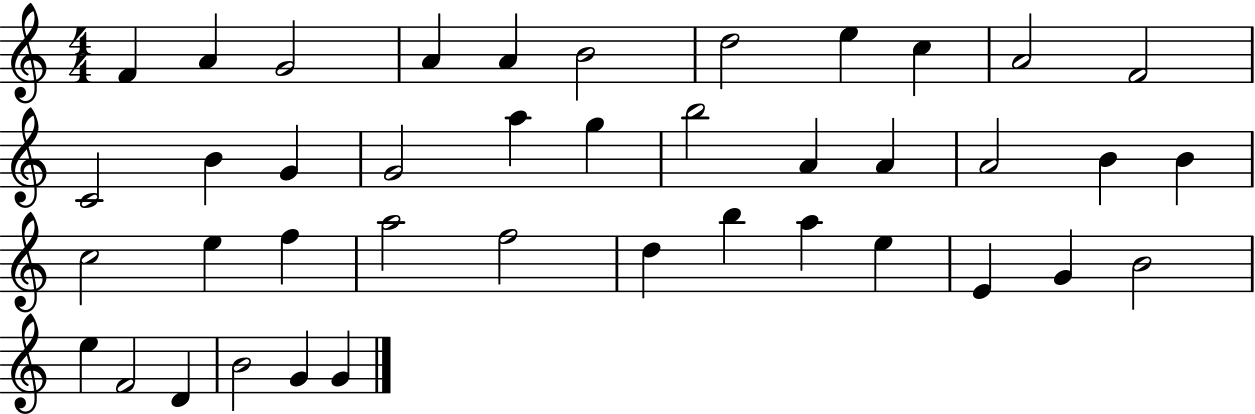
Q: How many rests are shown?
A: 0